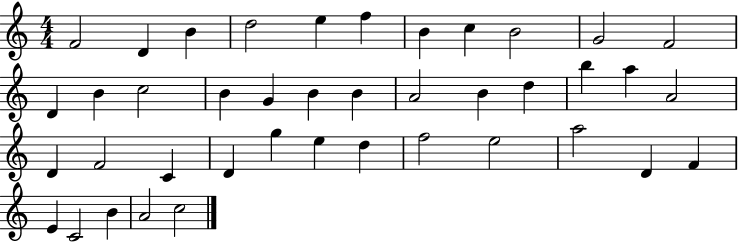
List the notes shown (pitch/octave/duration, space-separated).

F4/h D4/q B4/q D5/h E5/q F5/q B4/q C5/q B4/h G4/h F4/h D4/q B4/q C5/h B4/q G4/q B4/q B4/q A4/h B4/q D5/q B5/q A5/q A4/h D4/q F4/h C4/q D4/q G5/q E5/q D5/q F5/h E5/h A5/h D4/q F4/q E4/q C4/h B4/q A4/h C5/h